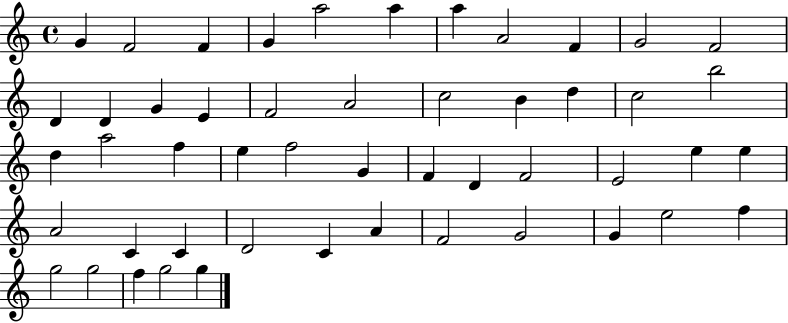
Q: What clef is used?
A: treble